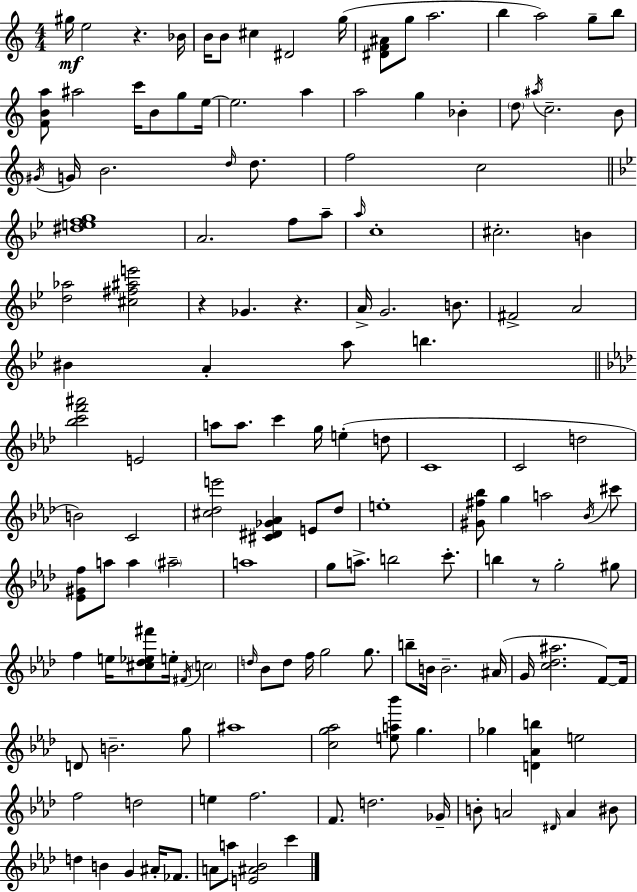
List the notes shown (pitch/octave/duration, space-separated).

G#5/s E5/h R/q. Bb4/s B4/s B4/e C#5/q D#4/h G5/s [D#4,F4,A#4]/e G5/e A5/h. B5/q A5/h G5/e B5/e [F4,B4,A5]/e A#5/h C6/s B4/e G5/e E5/s E5/h. A5/q A5/h G5/q Bb4/q D5/e {A#5/s} C5/h. B4/e {G#4/s} G4/s B4/h. {D5/s} D5/e. F5/h C5/h [D#5,E5,F5,G5]/w A4/h. F5/e A5/e {A5/s} C5/w C#5/h. B4/q [D5,Ab5]/h [C#5,F#5,A#5,E6]/h R/q Gb4/q. R/q. A4/s G4/h. B4/e. F#4/h A4/h B#4/q A4/q A5/e B5/q. [Bb5,C6,F6,A#6]/h E4/h A5/e A5/e. C6/q G5/s E5/q D5/e C4/w C4/h D5/h B4/h C4/h [C#5,Db5,E6]/h [C#4,D#4,Gb4,Ab4]/q E4/e Db5/e E5/w [G#4,F#5,Bb5]/e G5/q A5/h {Bb4/s} C#6/e [Eb4,G#4,F5]/e A5/e A5/q A#5/h A5/w G5/e A5/e. B5/h C6/e. B5/q R/e G5/h G#5/e F5/q E5/s [C#5,Db5,Eb5,F#6]/e E5/s {F#4/s} C5/h {D5/s} Bb4/e D5/e F5/s G5/h G5/e. B5/e B4/s B4/h. A#4/s G4/s [C5,Db5,A#5]/h. F4/e F4/s D4/e B4/h. G5/e A#5/w [C5,G5,Ab5]/h [E5,A5,Bb6]/e G5/q. Gb5/q [D4,Ab4,B5]/q E5/h F5/h D5/h E5/q F5/h. F4/e. D5/h. Gb4/s B4/e A4/h {D#4/s} A4/q B#4/e D5/q B4/q G4/q A#4/s Fb4/e. A4/e A5/e [E4,A#4,Bb4]/h C6/q